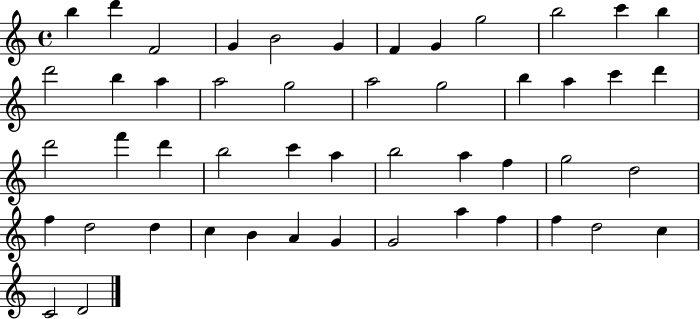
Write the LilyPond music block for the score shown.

{
  \clef treble
  \time 4/4
  \defaultTimeSignature
  \key c \major
  b''4 d'''4 f'2 | g'4 b'2 g'4 | f'4 g'4 g''2 | b''2 c'''4 b''4 | \break d'''2 b''4 a''4 | a''2 g''2 | a''2 g''2 | b''4 a''4 c'''4 d'''4 | \break d'''2 f'''4 d'''4 | b''2 c'''4 a''4 | b''2 a''4 f''4 | g''2 d''2 | \break f''4 d''2 d''4 | c''4 b'4 a'4 g'4 | g'2 a''4 f''4 | f''4 d''2 c''4 | \break c'2 d'2 | \bar "|."
}